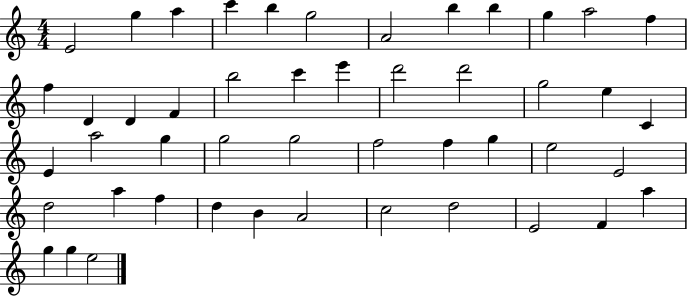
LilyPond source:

{
  \clef treble
  \numericTimeSignature
  \time 4/4
  \key c \major
  e'2 g''4 a''4 | c'''4 b''4 g''2 | a'2 b''4 b''4 | g''4 a''2 f''4 | \break f''4 d'4 d'4 f'4 | b''2 c'''4 e'''4 | d'''2 d'''2 | g''2 e''4 c'4 | \break e'4 a''2 g''4 | g''2 g''2 | f''2 f''4 g''4 | e''2 e'2 | \break d''2 a''4 f''4 | d''4 b'4 a'2 | c''2 d''2 | e'2 f'4 a''4 | \break g''4 g''4 e''2 | \bar "|."
}